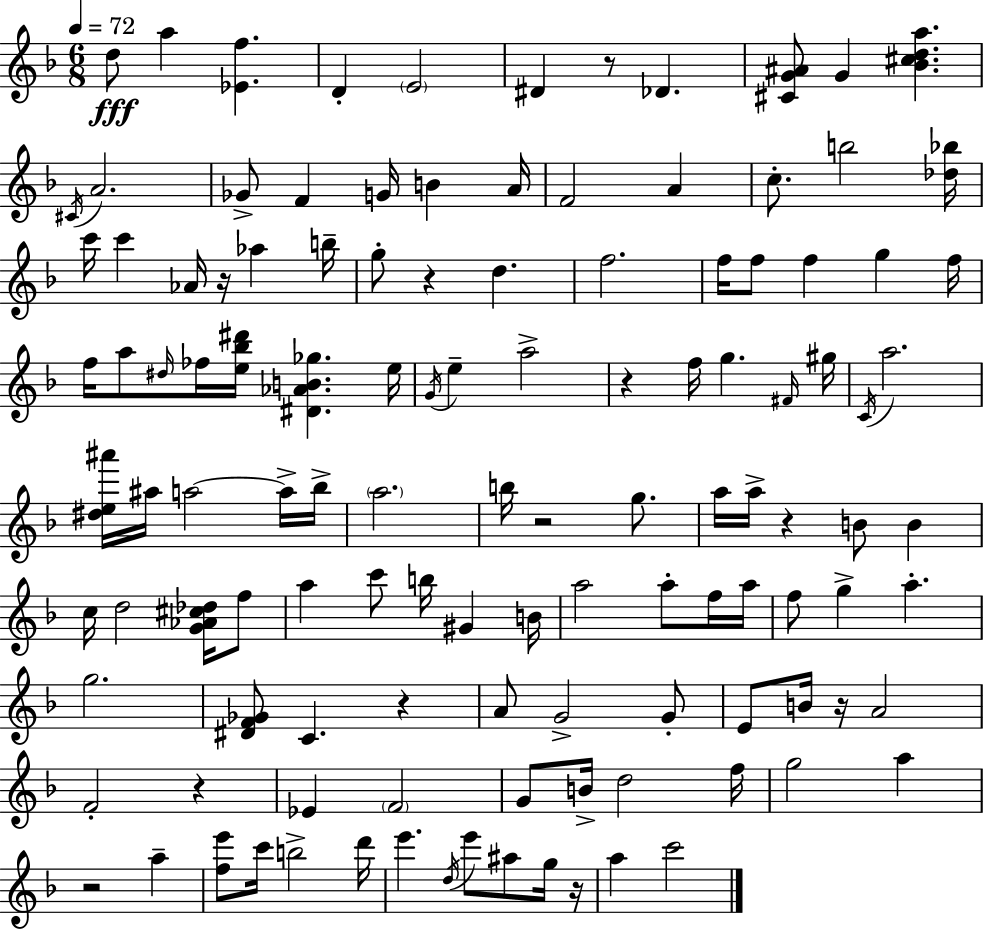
D5/e A5/q [Eb4,F5]/q. D4/q E4/h D#4/q R/e Db4/q. [C#4,G4,A#4]/e G4/q [Bb4,C#5,D5,A5]/q. {C#4/s} A4/h. Gb4/e F4/q G4/s B4/q A4/s F4/h A4/q C5/e. B5/h [Db5,Bb5]/s C6/s C6/q Ab4/s R/s Ab5/q B5/s G5/e R/q D5/q. F5/h. F5/s F5/e F5/q G5/q F5/s F5/s A5/e {D#5/s} Fb5/s [E5,Bb5,D#6]/s [D#4,Ab4,B4,Gb5]/q. E5/s {G4/s} E5/q A5/h R/q F5/s G5/q. {F#4/s} G#5/s {C4/s} A5/h. [D#5,E5,A#6]/s A#5/s A5/h A5/s Bb5/s A5/h. B5/s R/h G5/e. A5/s A5/s R/q B4/e B4/q C5/s D5/h [G4,Ab4,C#5,Db5]/s F5/e A5/q C6/e B5/s G#4/q B4/s A5/h A5/e F5/s A5/s F5/e G5/q A5/q. G5/h. [D#4,F4,Gb4]/e C4/q. R/q A4/e G4/h G4/e E4/e B4/s R/s A4/h F4/h R/q Eb4/q F4/h G4/e B4/s D5/h F5/s G5/h A5/q R/h A5/q [F5,E6]/e C6/s B5/h D6/s E6/q. {D5/s} E6/e A#5/e G5/s R/s A5/q C6/h